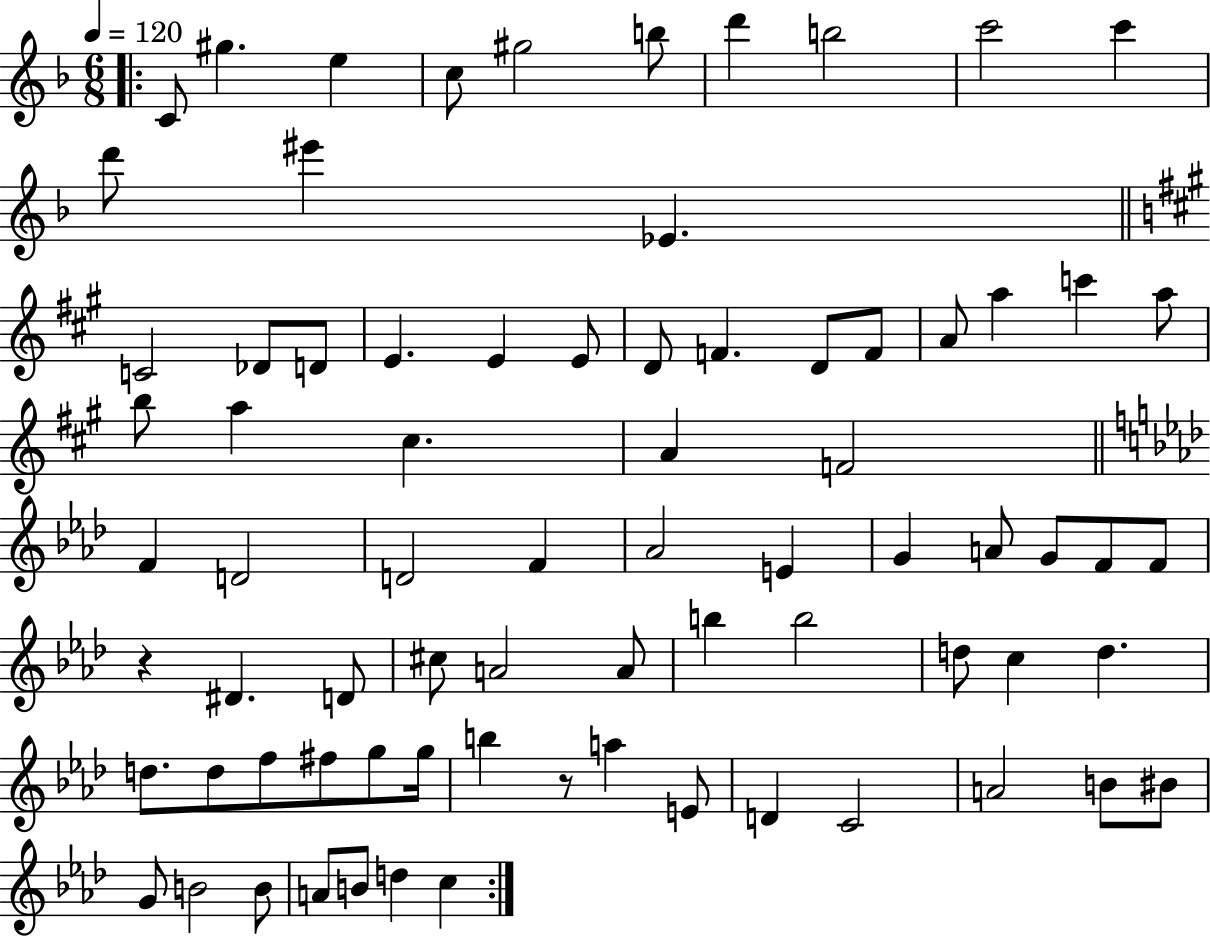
{
  \clef treble
  \numericTimeSignature
  \time 6/8
  \key f \major
  \tempo 4 = 120
  \repeat volta 2 { \bar ".|:" c'8 gis''4. e''4 | c''8 gis''2 b''8 | d'''4 b''2 | c'''2 c'''4 | \break d'''8 eis'''4 ees'4. | \bar "||" \break \key a \major c'2 des'8 d'8 | e'4. e'4 e'8 | d'8 f'4. d'8 f'8 | a'8 a''4 c'''4 a''8 | \break b''8 a''4 cis''4. | a'4 f'2 | \bar "||" \break \key f \minor f'4 d'2 | d'2 f'4 | aes'2 e'4 | g'4 a'8 g'8 f'8 f'8 | \break r4 dis'4. d'8 | cis''8 a'2 a'8 | b''4 b''2 | d''8 c''4 d''4. | \break d''8. d''8 f''8 fis''8 g''8 g''16 | b''4 r8 a''4 e'8 | d'4 c'2 | a'2 b'8 bis'8 | \break g'8 b'2 b'8 | a'8 b'8 d''4 c''4 | }
}